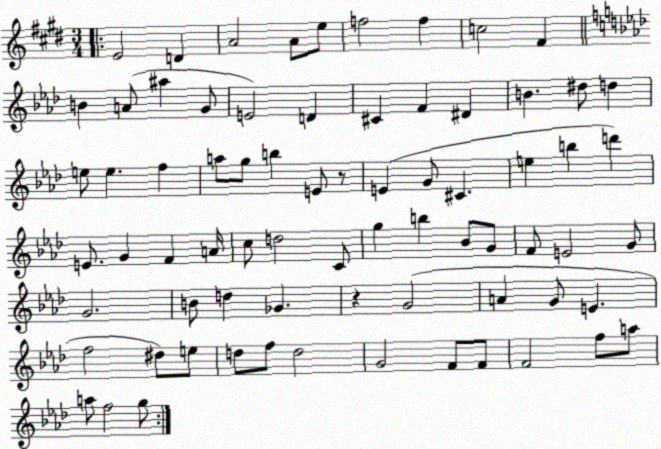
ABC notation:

X:1
T:
M:3/4
L:1/8
K:E
|: E4 =D2 | A4 A e | =f4 =f2 | =c4 F2 ||
K:Fm
=B2 (=A ^a2 G | =E4) =D2 | ^C2 F2 ^D2 | =B3 ^d =d2 |
=e =e3 f2 | =a g =b2 =E z | (=E2 G ^C3 | =e2 =b2 =d'2) |
=E3/2 G2 F2 =A/2 | c =d4 C | g2 =b2 _B G | F =E4 G |
G6 | =B =d2 _G3 | z2 (G4 | =A2 G =E3 |
f4 ^d) =e | =d f =d4 | G4 F F | F4 f =a |
=a f4 g :|